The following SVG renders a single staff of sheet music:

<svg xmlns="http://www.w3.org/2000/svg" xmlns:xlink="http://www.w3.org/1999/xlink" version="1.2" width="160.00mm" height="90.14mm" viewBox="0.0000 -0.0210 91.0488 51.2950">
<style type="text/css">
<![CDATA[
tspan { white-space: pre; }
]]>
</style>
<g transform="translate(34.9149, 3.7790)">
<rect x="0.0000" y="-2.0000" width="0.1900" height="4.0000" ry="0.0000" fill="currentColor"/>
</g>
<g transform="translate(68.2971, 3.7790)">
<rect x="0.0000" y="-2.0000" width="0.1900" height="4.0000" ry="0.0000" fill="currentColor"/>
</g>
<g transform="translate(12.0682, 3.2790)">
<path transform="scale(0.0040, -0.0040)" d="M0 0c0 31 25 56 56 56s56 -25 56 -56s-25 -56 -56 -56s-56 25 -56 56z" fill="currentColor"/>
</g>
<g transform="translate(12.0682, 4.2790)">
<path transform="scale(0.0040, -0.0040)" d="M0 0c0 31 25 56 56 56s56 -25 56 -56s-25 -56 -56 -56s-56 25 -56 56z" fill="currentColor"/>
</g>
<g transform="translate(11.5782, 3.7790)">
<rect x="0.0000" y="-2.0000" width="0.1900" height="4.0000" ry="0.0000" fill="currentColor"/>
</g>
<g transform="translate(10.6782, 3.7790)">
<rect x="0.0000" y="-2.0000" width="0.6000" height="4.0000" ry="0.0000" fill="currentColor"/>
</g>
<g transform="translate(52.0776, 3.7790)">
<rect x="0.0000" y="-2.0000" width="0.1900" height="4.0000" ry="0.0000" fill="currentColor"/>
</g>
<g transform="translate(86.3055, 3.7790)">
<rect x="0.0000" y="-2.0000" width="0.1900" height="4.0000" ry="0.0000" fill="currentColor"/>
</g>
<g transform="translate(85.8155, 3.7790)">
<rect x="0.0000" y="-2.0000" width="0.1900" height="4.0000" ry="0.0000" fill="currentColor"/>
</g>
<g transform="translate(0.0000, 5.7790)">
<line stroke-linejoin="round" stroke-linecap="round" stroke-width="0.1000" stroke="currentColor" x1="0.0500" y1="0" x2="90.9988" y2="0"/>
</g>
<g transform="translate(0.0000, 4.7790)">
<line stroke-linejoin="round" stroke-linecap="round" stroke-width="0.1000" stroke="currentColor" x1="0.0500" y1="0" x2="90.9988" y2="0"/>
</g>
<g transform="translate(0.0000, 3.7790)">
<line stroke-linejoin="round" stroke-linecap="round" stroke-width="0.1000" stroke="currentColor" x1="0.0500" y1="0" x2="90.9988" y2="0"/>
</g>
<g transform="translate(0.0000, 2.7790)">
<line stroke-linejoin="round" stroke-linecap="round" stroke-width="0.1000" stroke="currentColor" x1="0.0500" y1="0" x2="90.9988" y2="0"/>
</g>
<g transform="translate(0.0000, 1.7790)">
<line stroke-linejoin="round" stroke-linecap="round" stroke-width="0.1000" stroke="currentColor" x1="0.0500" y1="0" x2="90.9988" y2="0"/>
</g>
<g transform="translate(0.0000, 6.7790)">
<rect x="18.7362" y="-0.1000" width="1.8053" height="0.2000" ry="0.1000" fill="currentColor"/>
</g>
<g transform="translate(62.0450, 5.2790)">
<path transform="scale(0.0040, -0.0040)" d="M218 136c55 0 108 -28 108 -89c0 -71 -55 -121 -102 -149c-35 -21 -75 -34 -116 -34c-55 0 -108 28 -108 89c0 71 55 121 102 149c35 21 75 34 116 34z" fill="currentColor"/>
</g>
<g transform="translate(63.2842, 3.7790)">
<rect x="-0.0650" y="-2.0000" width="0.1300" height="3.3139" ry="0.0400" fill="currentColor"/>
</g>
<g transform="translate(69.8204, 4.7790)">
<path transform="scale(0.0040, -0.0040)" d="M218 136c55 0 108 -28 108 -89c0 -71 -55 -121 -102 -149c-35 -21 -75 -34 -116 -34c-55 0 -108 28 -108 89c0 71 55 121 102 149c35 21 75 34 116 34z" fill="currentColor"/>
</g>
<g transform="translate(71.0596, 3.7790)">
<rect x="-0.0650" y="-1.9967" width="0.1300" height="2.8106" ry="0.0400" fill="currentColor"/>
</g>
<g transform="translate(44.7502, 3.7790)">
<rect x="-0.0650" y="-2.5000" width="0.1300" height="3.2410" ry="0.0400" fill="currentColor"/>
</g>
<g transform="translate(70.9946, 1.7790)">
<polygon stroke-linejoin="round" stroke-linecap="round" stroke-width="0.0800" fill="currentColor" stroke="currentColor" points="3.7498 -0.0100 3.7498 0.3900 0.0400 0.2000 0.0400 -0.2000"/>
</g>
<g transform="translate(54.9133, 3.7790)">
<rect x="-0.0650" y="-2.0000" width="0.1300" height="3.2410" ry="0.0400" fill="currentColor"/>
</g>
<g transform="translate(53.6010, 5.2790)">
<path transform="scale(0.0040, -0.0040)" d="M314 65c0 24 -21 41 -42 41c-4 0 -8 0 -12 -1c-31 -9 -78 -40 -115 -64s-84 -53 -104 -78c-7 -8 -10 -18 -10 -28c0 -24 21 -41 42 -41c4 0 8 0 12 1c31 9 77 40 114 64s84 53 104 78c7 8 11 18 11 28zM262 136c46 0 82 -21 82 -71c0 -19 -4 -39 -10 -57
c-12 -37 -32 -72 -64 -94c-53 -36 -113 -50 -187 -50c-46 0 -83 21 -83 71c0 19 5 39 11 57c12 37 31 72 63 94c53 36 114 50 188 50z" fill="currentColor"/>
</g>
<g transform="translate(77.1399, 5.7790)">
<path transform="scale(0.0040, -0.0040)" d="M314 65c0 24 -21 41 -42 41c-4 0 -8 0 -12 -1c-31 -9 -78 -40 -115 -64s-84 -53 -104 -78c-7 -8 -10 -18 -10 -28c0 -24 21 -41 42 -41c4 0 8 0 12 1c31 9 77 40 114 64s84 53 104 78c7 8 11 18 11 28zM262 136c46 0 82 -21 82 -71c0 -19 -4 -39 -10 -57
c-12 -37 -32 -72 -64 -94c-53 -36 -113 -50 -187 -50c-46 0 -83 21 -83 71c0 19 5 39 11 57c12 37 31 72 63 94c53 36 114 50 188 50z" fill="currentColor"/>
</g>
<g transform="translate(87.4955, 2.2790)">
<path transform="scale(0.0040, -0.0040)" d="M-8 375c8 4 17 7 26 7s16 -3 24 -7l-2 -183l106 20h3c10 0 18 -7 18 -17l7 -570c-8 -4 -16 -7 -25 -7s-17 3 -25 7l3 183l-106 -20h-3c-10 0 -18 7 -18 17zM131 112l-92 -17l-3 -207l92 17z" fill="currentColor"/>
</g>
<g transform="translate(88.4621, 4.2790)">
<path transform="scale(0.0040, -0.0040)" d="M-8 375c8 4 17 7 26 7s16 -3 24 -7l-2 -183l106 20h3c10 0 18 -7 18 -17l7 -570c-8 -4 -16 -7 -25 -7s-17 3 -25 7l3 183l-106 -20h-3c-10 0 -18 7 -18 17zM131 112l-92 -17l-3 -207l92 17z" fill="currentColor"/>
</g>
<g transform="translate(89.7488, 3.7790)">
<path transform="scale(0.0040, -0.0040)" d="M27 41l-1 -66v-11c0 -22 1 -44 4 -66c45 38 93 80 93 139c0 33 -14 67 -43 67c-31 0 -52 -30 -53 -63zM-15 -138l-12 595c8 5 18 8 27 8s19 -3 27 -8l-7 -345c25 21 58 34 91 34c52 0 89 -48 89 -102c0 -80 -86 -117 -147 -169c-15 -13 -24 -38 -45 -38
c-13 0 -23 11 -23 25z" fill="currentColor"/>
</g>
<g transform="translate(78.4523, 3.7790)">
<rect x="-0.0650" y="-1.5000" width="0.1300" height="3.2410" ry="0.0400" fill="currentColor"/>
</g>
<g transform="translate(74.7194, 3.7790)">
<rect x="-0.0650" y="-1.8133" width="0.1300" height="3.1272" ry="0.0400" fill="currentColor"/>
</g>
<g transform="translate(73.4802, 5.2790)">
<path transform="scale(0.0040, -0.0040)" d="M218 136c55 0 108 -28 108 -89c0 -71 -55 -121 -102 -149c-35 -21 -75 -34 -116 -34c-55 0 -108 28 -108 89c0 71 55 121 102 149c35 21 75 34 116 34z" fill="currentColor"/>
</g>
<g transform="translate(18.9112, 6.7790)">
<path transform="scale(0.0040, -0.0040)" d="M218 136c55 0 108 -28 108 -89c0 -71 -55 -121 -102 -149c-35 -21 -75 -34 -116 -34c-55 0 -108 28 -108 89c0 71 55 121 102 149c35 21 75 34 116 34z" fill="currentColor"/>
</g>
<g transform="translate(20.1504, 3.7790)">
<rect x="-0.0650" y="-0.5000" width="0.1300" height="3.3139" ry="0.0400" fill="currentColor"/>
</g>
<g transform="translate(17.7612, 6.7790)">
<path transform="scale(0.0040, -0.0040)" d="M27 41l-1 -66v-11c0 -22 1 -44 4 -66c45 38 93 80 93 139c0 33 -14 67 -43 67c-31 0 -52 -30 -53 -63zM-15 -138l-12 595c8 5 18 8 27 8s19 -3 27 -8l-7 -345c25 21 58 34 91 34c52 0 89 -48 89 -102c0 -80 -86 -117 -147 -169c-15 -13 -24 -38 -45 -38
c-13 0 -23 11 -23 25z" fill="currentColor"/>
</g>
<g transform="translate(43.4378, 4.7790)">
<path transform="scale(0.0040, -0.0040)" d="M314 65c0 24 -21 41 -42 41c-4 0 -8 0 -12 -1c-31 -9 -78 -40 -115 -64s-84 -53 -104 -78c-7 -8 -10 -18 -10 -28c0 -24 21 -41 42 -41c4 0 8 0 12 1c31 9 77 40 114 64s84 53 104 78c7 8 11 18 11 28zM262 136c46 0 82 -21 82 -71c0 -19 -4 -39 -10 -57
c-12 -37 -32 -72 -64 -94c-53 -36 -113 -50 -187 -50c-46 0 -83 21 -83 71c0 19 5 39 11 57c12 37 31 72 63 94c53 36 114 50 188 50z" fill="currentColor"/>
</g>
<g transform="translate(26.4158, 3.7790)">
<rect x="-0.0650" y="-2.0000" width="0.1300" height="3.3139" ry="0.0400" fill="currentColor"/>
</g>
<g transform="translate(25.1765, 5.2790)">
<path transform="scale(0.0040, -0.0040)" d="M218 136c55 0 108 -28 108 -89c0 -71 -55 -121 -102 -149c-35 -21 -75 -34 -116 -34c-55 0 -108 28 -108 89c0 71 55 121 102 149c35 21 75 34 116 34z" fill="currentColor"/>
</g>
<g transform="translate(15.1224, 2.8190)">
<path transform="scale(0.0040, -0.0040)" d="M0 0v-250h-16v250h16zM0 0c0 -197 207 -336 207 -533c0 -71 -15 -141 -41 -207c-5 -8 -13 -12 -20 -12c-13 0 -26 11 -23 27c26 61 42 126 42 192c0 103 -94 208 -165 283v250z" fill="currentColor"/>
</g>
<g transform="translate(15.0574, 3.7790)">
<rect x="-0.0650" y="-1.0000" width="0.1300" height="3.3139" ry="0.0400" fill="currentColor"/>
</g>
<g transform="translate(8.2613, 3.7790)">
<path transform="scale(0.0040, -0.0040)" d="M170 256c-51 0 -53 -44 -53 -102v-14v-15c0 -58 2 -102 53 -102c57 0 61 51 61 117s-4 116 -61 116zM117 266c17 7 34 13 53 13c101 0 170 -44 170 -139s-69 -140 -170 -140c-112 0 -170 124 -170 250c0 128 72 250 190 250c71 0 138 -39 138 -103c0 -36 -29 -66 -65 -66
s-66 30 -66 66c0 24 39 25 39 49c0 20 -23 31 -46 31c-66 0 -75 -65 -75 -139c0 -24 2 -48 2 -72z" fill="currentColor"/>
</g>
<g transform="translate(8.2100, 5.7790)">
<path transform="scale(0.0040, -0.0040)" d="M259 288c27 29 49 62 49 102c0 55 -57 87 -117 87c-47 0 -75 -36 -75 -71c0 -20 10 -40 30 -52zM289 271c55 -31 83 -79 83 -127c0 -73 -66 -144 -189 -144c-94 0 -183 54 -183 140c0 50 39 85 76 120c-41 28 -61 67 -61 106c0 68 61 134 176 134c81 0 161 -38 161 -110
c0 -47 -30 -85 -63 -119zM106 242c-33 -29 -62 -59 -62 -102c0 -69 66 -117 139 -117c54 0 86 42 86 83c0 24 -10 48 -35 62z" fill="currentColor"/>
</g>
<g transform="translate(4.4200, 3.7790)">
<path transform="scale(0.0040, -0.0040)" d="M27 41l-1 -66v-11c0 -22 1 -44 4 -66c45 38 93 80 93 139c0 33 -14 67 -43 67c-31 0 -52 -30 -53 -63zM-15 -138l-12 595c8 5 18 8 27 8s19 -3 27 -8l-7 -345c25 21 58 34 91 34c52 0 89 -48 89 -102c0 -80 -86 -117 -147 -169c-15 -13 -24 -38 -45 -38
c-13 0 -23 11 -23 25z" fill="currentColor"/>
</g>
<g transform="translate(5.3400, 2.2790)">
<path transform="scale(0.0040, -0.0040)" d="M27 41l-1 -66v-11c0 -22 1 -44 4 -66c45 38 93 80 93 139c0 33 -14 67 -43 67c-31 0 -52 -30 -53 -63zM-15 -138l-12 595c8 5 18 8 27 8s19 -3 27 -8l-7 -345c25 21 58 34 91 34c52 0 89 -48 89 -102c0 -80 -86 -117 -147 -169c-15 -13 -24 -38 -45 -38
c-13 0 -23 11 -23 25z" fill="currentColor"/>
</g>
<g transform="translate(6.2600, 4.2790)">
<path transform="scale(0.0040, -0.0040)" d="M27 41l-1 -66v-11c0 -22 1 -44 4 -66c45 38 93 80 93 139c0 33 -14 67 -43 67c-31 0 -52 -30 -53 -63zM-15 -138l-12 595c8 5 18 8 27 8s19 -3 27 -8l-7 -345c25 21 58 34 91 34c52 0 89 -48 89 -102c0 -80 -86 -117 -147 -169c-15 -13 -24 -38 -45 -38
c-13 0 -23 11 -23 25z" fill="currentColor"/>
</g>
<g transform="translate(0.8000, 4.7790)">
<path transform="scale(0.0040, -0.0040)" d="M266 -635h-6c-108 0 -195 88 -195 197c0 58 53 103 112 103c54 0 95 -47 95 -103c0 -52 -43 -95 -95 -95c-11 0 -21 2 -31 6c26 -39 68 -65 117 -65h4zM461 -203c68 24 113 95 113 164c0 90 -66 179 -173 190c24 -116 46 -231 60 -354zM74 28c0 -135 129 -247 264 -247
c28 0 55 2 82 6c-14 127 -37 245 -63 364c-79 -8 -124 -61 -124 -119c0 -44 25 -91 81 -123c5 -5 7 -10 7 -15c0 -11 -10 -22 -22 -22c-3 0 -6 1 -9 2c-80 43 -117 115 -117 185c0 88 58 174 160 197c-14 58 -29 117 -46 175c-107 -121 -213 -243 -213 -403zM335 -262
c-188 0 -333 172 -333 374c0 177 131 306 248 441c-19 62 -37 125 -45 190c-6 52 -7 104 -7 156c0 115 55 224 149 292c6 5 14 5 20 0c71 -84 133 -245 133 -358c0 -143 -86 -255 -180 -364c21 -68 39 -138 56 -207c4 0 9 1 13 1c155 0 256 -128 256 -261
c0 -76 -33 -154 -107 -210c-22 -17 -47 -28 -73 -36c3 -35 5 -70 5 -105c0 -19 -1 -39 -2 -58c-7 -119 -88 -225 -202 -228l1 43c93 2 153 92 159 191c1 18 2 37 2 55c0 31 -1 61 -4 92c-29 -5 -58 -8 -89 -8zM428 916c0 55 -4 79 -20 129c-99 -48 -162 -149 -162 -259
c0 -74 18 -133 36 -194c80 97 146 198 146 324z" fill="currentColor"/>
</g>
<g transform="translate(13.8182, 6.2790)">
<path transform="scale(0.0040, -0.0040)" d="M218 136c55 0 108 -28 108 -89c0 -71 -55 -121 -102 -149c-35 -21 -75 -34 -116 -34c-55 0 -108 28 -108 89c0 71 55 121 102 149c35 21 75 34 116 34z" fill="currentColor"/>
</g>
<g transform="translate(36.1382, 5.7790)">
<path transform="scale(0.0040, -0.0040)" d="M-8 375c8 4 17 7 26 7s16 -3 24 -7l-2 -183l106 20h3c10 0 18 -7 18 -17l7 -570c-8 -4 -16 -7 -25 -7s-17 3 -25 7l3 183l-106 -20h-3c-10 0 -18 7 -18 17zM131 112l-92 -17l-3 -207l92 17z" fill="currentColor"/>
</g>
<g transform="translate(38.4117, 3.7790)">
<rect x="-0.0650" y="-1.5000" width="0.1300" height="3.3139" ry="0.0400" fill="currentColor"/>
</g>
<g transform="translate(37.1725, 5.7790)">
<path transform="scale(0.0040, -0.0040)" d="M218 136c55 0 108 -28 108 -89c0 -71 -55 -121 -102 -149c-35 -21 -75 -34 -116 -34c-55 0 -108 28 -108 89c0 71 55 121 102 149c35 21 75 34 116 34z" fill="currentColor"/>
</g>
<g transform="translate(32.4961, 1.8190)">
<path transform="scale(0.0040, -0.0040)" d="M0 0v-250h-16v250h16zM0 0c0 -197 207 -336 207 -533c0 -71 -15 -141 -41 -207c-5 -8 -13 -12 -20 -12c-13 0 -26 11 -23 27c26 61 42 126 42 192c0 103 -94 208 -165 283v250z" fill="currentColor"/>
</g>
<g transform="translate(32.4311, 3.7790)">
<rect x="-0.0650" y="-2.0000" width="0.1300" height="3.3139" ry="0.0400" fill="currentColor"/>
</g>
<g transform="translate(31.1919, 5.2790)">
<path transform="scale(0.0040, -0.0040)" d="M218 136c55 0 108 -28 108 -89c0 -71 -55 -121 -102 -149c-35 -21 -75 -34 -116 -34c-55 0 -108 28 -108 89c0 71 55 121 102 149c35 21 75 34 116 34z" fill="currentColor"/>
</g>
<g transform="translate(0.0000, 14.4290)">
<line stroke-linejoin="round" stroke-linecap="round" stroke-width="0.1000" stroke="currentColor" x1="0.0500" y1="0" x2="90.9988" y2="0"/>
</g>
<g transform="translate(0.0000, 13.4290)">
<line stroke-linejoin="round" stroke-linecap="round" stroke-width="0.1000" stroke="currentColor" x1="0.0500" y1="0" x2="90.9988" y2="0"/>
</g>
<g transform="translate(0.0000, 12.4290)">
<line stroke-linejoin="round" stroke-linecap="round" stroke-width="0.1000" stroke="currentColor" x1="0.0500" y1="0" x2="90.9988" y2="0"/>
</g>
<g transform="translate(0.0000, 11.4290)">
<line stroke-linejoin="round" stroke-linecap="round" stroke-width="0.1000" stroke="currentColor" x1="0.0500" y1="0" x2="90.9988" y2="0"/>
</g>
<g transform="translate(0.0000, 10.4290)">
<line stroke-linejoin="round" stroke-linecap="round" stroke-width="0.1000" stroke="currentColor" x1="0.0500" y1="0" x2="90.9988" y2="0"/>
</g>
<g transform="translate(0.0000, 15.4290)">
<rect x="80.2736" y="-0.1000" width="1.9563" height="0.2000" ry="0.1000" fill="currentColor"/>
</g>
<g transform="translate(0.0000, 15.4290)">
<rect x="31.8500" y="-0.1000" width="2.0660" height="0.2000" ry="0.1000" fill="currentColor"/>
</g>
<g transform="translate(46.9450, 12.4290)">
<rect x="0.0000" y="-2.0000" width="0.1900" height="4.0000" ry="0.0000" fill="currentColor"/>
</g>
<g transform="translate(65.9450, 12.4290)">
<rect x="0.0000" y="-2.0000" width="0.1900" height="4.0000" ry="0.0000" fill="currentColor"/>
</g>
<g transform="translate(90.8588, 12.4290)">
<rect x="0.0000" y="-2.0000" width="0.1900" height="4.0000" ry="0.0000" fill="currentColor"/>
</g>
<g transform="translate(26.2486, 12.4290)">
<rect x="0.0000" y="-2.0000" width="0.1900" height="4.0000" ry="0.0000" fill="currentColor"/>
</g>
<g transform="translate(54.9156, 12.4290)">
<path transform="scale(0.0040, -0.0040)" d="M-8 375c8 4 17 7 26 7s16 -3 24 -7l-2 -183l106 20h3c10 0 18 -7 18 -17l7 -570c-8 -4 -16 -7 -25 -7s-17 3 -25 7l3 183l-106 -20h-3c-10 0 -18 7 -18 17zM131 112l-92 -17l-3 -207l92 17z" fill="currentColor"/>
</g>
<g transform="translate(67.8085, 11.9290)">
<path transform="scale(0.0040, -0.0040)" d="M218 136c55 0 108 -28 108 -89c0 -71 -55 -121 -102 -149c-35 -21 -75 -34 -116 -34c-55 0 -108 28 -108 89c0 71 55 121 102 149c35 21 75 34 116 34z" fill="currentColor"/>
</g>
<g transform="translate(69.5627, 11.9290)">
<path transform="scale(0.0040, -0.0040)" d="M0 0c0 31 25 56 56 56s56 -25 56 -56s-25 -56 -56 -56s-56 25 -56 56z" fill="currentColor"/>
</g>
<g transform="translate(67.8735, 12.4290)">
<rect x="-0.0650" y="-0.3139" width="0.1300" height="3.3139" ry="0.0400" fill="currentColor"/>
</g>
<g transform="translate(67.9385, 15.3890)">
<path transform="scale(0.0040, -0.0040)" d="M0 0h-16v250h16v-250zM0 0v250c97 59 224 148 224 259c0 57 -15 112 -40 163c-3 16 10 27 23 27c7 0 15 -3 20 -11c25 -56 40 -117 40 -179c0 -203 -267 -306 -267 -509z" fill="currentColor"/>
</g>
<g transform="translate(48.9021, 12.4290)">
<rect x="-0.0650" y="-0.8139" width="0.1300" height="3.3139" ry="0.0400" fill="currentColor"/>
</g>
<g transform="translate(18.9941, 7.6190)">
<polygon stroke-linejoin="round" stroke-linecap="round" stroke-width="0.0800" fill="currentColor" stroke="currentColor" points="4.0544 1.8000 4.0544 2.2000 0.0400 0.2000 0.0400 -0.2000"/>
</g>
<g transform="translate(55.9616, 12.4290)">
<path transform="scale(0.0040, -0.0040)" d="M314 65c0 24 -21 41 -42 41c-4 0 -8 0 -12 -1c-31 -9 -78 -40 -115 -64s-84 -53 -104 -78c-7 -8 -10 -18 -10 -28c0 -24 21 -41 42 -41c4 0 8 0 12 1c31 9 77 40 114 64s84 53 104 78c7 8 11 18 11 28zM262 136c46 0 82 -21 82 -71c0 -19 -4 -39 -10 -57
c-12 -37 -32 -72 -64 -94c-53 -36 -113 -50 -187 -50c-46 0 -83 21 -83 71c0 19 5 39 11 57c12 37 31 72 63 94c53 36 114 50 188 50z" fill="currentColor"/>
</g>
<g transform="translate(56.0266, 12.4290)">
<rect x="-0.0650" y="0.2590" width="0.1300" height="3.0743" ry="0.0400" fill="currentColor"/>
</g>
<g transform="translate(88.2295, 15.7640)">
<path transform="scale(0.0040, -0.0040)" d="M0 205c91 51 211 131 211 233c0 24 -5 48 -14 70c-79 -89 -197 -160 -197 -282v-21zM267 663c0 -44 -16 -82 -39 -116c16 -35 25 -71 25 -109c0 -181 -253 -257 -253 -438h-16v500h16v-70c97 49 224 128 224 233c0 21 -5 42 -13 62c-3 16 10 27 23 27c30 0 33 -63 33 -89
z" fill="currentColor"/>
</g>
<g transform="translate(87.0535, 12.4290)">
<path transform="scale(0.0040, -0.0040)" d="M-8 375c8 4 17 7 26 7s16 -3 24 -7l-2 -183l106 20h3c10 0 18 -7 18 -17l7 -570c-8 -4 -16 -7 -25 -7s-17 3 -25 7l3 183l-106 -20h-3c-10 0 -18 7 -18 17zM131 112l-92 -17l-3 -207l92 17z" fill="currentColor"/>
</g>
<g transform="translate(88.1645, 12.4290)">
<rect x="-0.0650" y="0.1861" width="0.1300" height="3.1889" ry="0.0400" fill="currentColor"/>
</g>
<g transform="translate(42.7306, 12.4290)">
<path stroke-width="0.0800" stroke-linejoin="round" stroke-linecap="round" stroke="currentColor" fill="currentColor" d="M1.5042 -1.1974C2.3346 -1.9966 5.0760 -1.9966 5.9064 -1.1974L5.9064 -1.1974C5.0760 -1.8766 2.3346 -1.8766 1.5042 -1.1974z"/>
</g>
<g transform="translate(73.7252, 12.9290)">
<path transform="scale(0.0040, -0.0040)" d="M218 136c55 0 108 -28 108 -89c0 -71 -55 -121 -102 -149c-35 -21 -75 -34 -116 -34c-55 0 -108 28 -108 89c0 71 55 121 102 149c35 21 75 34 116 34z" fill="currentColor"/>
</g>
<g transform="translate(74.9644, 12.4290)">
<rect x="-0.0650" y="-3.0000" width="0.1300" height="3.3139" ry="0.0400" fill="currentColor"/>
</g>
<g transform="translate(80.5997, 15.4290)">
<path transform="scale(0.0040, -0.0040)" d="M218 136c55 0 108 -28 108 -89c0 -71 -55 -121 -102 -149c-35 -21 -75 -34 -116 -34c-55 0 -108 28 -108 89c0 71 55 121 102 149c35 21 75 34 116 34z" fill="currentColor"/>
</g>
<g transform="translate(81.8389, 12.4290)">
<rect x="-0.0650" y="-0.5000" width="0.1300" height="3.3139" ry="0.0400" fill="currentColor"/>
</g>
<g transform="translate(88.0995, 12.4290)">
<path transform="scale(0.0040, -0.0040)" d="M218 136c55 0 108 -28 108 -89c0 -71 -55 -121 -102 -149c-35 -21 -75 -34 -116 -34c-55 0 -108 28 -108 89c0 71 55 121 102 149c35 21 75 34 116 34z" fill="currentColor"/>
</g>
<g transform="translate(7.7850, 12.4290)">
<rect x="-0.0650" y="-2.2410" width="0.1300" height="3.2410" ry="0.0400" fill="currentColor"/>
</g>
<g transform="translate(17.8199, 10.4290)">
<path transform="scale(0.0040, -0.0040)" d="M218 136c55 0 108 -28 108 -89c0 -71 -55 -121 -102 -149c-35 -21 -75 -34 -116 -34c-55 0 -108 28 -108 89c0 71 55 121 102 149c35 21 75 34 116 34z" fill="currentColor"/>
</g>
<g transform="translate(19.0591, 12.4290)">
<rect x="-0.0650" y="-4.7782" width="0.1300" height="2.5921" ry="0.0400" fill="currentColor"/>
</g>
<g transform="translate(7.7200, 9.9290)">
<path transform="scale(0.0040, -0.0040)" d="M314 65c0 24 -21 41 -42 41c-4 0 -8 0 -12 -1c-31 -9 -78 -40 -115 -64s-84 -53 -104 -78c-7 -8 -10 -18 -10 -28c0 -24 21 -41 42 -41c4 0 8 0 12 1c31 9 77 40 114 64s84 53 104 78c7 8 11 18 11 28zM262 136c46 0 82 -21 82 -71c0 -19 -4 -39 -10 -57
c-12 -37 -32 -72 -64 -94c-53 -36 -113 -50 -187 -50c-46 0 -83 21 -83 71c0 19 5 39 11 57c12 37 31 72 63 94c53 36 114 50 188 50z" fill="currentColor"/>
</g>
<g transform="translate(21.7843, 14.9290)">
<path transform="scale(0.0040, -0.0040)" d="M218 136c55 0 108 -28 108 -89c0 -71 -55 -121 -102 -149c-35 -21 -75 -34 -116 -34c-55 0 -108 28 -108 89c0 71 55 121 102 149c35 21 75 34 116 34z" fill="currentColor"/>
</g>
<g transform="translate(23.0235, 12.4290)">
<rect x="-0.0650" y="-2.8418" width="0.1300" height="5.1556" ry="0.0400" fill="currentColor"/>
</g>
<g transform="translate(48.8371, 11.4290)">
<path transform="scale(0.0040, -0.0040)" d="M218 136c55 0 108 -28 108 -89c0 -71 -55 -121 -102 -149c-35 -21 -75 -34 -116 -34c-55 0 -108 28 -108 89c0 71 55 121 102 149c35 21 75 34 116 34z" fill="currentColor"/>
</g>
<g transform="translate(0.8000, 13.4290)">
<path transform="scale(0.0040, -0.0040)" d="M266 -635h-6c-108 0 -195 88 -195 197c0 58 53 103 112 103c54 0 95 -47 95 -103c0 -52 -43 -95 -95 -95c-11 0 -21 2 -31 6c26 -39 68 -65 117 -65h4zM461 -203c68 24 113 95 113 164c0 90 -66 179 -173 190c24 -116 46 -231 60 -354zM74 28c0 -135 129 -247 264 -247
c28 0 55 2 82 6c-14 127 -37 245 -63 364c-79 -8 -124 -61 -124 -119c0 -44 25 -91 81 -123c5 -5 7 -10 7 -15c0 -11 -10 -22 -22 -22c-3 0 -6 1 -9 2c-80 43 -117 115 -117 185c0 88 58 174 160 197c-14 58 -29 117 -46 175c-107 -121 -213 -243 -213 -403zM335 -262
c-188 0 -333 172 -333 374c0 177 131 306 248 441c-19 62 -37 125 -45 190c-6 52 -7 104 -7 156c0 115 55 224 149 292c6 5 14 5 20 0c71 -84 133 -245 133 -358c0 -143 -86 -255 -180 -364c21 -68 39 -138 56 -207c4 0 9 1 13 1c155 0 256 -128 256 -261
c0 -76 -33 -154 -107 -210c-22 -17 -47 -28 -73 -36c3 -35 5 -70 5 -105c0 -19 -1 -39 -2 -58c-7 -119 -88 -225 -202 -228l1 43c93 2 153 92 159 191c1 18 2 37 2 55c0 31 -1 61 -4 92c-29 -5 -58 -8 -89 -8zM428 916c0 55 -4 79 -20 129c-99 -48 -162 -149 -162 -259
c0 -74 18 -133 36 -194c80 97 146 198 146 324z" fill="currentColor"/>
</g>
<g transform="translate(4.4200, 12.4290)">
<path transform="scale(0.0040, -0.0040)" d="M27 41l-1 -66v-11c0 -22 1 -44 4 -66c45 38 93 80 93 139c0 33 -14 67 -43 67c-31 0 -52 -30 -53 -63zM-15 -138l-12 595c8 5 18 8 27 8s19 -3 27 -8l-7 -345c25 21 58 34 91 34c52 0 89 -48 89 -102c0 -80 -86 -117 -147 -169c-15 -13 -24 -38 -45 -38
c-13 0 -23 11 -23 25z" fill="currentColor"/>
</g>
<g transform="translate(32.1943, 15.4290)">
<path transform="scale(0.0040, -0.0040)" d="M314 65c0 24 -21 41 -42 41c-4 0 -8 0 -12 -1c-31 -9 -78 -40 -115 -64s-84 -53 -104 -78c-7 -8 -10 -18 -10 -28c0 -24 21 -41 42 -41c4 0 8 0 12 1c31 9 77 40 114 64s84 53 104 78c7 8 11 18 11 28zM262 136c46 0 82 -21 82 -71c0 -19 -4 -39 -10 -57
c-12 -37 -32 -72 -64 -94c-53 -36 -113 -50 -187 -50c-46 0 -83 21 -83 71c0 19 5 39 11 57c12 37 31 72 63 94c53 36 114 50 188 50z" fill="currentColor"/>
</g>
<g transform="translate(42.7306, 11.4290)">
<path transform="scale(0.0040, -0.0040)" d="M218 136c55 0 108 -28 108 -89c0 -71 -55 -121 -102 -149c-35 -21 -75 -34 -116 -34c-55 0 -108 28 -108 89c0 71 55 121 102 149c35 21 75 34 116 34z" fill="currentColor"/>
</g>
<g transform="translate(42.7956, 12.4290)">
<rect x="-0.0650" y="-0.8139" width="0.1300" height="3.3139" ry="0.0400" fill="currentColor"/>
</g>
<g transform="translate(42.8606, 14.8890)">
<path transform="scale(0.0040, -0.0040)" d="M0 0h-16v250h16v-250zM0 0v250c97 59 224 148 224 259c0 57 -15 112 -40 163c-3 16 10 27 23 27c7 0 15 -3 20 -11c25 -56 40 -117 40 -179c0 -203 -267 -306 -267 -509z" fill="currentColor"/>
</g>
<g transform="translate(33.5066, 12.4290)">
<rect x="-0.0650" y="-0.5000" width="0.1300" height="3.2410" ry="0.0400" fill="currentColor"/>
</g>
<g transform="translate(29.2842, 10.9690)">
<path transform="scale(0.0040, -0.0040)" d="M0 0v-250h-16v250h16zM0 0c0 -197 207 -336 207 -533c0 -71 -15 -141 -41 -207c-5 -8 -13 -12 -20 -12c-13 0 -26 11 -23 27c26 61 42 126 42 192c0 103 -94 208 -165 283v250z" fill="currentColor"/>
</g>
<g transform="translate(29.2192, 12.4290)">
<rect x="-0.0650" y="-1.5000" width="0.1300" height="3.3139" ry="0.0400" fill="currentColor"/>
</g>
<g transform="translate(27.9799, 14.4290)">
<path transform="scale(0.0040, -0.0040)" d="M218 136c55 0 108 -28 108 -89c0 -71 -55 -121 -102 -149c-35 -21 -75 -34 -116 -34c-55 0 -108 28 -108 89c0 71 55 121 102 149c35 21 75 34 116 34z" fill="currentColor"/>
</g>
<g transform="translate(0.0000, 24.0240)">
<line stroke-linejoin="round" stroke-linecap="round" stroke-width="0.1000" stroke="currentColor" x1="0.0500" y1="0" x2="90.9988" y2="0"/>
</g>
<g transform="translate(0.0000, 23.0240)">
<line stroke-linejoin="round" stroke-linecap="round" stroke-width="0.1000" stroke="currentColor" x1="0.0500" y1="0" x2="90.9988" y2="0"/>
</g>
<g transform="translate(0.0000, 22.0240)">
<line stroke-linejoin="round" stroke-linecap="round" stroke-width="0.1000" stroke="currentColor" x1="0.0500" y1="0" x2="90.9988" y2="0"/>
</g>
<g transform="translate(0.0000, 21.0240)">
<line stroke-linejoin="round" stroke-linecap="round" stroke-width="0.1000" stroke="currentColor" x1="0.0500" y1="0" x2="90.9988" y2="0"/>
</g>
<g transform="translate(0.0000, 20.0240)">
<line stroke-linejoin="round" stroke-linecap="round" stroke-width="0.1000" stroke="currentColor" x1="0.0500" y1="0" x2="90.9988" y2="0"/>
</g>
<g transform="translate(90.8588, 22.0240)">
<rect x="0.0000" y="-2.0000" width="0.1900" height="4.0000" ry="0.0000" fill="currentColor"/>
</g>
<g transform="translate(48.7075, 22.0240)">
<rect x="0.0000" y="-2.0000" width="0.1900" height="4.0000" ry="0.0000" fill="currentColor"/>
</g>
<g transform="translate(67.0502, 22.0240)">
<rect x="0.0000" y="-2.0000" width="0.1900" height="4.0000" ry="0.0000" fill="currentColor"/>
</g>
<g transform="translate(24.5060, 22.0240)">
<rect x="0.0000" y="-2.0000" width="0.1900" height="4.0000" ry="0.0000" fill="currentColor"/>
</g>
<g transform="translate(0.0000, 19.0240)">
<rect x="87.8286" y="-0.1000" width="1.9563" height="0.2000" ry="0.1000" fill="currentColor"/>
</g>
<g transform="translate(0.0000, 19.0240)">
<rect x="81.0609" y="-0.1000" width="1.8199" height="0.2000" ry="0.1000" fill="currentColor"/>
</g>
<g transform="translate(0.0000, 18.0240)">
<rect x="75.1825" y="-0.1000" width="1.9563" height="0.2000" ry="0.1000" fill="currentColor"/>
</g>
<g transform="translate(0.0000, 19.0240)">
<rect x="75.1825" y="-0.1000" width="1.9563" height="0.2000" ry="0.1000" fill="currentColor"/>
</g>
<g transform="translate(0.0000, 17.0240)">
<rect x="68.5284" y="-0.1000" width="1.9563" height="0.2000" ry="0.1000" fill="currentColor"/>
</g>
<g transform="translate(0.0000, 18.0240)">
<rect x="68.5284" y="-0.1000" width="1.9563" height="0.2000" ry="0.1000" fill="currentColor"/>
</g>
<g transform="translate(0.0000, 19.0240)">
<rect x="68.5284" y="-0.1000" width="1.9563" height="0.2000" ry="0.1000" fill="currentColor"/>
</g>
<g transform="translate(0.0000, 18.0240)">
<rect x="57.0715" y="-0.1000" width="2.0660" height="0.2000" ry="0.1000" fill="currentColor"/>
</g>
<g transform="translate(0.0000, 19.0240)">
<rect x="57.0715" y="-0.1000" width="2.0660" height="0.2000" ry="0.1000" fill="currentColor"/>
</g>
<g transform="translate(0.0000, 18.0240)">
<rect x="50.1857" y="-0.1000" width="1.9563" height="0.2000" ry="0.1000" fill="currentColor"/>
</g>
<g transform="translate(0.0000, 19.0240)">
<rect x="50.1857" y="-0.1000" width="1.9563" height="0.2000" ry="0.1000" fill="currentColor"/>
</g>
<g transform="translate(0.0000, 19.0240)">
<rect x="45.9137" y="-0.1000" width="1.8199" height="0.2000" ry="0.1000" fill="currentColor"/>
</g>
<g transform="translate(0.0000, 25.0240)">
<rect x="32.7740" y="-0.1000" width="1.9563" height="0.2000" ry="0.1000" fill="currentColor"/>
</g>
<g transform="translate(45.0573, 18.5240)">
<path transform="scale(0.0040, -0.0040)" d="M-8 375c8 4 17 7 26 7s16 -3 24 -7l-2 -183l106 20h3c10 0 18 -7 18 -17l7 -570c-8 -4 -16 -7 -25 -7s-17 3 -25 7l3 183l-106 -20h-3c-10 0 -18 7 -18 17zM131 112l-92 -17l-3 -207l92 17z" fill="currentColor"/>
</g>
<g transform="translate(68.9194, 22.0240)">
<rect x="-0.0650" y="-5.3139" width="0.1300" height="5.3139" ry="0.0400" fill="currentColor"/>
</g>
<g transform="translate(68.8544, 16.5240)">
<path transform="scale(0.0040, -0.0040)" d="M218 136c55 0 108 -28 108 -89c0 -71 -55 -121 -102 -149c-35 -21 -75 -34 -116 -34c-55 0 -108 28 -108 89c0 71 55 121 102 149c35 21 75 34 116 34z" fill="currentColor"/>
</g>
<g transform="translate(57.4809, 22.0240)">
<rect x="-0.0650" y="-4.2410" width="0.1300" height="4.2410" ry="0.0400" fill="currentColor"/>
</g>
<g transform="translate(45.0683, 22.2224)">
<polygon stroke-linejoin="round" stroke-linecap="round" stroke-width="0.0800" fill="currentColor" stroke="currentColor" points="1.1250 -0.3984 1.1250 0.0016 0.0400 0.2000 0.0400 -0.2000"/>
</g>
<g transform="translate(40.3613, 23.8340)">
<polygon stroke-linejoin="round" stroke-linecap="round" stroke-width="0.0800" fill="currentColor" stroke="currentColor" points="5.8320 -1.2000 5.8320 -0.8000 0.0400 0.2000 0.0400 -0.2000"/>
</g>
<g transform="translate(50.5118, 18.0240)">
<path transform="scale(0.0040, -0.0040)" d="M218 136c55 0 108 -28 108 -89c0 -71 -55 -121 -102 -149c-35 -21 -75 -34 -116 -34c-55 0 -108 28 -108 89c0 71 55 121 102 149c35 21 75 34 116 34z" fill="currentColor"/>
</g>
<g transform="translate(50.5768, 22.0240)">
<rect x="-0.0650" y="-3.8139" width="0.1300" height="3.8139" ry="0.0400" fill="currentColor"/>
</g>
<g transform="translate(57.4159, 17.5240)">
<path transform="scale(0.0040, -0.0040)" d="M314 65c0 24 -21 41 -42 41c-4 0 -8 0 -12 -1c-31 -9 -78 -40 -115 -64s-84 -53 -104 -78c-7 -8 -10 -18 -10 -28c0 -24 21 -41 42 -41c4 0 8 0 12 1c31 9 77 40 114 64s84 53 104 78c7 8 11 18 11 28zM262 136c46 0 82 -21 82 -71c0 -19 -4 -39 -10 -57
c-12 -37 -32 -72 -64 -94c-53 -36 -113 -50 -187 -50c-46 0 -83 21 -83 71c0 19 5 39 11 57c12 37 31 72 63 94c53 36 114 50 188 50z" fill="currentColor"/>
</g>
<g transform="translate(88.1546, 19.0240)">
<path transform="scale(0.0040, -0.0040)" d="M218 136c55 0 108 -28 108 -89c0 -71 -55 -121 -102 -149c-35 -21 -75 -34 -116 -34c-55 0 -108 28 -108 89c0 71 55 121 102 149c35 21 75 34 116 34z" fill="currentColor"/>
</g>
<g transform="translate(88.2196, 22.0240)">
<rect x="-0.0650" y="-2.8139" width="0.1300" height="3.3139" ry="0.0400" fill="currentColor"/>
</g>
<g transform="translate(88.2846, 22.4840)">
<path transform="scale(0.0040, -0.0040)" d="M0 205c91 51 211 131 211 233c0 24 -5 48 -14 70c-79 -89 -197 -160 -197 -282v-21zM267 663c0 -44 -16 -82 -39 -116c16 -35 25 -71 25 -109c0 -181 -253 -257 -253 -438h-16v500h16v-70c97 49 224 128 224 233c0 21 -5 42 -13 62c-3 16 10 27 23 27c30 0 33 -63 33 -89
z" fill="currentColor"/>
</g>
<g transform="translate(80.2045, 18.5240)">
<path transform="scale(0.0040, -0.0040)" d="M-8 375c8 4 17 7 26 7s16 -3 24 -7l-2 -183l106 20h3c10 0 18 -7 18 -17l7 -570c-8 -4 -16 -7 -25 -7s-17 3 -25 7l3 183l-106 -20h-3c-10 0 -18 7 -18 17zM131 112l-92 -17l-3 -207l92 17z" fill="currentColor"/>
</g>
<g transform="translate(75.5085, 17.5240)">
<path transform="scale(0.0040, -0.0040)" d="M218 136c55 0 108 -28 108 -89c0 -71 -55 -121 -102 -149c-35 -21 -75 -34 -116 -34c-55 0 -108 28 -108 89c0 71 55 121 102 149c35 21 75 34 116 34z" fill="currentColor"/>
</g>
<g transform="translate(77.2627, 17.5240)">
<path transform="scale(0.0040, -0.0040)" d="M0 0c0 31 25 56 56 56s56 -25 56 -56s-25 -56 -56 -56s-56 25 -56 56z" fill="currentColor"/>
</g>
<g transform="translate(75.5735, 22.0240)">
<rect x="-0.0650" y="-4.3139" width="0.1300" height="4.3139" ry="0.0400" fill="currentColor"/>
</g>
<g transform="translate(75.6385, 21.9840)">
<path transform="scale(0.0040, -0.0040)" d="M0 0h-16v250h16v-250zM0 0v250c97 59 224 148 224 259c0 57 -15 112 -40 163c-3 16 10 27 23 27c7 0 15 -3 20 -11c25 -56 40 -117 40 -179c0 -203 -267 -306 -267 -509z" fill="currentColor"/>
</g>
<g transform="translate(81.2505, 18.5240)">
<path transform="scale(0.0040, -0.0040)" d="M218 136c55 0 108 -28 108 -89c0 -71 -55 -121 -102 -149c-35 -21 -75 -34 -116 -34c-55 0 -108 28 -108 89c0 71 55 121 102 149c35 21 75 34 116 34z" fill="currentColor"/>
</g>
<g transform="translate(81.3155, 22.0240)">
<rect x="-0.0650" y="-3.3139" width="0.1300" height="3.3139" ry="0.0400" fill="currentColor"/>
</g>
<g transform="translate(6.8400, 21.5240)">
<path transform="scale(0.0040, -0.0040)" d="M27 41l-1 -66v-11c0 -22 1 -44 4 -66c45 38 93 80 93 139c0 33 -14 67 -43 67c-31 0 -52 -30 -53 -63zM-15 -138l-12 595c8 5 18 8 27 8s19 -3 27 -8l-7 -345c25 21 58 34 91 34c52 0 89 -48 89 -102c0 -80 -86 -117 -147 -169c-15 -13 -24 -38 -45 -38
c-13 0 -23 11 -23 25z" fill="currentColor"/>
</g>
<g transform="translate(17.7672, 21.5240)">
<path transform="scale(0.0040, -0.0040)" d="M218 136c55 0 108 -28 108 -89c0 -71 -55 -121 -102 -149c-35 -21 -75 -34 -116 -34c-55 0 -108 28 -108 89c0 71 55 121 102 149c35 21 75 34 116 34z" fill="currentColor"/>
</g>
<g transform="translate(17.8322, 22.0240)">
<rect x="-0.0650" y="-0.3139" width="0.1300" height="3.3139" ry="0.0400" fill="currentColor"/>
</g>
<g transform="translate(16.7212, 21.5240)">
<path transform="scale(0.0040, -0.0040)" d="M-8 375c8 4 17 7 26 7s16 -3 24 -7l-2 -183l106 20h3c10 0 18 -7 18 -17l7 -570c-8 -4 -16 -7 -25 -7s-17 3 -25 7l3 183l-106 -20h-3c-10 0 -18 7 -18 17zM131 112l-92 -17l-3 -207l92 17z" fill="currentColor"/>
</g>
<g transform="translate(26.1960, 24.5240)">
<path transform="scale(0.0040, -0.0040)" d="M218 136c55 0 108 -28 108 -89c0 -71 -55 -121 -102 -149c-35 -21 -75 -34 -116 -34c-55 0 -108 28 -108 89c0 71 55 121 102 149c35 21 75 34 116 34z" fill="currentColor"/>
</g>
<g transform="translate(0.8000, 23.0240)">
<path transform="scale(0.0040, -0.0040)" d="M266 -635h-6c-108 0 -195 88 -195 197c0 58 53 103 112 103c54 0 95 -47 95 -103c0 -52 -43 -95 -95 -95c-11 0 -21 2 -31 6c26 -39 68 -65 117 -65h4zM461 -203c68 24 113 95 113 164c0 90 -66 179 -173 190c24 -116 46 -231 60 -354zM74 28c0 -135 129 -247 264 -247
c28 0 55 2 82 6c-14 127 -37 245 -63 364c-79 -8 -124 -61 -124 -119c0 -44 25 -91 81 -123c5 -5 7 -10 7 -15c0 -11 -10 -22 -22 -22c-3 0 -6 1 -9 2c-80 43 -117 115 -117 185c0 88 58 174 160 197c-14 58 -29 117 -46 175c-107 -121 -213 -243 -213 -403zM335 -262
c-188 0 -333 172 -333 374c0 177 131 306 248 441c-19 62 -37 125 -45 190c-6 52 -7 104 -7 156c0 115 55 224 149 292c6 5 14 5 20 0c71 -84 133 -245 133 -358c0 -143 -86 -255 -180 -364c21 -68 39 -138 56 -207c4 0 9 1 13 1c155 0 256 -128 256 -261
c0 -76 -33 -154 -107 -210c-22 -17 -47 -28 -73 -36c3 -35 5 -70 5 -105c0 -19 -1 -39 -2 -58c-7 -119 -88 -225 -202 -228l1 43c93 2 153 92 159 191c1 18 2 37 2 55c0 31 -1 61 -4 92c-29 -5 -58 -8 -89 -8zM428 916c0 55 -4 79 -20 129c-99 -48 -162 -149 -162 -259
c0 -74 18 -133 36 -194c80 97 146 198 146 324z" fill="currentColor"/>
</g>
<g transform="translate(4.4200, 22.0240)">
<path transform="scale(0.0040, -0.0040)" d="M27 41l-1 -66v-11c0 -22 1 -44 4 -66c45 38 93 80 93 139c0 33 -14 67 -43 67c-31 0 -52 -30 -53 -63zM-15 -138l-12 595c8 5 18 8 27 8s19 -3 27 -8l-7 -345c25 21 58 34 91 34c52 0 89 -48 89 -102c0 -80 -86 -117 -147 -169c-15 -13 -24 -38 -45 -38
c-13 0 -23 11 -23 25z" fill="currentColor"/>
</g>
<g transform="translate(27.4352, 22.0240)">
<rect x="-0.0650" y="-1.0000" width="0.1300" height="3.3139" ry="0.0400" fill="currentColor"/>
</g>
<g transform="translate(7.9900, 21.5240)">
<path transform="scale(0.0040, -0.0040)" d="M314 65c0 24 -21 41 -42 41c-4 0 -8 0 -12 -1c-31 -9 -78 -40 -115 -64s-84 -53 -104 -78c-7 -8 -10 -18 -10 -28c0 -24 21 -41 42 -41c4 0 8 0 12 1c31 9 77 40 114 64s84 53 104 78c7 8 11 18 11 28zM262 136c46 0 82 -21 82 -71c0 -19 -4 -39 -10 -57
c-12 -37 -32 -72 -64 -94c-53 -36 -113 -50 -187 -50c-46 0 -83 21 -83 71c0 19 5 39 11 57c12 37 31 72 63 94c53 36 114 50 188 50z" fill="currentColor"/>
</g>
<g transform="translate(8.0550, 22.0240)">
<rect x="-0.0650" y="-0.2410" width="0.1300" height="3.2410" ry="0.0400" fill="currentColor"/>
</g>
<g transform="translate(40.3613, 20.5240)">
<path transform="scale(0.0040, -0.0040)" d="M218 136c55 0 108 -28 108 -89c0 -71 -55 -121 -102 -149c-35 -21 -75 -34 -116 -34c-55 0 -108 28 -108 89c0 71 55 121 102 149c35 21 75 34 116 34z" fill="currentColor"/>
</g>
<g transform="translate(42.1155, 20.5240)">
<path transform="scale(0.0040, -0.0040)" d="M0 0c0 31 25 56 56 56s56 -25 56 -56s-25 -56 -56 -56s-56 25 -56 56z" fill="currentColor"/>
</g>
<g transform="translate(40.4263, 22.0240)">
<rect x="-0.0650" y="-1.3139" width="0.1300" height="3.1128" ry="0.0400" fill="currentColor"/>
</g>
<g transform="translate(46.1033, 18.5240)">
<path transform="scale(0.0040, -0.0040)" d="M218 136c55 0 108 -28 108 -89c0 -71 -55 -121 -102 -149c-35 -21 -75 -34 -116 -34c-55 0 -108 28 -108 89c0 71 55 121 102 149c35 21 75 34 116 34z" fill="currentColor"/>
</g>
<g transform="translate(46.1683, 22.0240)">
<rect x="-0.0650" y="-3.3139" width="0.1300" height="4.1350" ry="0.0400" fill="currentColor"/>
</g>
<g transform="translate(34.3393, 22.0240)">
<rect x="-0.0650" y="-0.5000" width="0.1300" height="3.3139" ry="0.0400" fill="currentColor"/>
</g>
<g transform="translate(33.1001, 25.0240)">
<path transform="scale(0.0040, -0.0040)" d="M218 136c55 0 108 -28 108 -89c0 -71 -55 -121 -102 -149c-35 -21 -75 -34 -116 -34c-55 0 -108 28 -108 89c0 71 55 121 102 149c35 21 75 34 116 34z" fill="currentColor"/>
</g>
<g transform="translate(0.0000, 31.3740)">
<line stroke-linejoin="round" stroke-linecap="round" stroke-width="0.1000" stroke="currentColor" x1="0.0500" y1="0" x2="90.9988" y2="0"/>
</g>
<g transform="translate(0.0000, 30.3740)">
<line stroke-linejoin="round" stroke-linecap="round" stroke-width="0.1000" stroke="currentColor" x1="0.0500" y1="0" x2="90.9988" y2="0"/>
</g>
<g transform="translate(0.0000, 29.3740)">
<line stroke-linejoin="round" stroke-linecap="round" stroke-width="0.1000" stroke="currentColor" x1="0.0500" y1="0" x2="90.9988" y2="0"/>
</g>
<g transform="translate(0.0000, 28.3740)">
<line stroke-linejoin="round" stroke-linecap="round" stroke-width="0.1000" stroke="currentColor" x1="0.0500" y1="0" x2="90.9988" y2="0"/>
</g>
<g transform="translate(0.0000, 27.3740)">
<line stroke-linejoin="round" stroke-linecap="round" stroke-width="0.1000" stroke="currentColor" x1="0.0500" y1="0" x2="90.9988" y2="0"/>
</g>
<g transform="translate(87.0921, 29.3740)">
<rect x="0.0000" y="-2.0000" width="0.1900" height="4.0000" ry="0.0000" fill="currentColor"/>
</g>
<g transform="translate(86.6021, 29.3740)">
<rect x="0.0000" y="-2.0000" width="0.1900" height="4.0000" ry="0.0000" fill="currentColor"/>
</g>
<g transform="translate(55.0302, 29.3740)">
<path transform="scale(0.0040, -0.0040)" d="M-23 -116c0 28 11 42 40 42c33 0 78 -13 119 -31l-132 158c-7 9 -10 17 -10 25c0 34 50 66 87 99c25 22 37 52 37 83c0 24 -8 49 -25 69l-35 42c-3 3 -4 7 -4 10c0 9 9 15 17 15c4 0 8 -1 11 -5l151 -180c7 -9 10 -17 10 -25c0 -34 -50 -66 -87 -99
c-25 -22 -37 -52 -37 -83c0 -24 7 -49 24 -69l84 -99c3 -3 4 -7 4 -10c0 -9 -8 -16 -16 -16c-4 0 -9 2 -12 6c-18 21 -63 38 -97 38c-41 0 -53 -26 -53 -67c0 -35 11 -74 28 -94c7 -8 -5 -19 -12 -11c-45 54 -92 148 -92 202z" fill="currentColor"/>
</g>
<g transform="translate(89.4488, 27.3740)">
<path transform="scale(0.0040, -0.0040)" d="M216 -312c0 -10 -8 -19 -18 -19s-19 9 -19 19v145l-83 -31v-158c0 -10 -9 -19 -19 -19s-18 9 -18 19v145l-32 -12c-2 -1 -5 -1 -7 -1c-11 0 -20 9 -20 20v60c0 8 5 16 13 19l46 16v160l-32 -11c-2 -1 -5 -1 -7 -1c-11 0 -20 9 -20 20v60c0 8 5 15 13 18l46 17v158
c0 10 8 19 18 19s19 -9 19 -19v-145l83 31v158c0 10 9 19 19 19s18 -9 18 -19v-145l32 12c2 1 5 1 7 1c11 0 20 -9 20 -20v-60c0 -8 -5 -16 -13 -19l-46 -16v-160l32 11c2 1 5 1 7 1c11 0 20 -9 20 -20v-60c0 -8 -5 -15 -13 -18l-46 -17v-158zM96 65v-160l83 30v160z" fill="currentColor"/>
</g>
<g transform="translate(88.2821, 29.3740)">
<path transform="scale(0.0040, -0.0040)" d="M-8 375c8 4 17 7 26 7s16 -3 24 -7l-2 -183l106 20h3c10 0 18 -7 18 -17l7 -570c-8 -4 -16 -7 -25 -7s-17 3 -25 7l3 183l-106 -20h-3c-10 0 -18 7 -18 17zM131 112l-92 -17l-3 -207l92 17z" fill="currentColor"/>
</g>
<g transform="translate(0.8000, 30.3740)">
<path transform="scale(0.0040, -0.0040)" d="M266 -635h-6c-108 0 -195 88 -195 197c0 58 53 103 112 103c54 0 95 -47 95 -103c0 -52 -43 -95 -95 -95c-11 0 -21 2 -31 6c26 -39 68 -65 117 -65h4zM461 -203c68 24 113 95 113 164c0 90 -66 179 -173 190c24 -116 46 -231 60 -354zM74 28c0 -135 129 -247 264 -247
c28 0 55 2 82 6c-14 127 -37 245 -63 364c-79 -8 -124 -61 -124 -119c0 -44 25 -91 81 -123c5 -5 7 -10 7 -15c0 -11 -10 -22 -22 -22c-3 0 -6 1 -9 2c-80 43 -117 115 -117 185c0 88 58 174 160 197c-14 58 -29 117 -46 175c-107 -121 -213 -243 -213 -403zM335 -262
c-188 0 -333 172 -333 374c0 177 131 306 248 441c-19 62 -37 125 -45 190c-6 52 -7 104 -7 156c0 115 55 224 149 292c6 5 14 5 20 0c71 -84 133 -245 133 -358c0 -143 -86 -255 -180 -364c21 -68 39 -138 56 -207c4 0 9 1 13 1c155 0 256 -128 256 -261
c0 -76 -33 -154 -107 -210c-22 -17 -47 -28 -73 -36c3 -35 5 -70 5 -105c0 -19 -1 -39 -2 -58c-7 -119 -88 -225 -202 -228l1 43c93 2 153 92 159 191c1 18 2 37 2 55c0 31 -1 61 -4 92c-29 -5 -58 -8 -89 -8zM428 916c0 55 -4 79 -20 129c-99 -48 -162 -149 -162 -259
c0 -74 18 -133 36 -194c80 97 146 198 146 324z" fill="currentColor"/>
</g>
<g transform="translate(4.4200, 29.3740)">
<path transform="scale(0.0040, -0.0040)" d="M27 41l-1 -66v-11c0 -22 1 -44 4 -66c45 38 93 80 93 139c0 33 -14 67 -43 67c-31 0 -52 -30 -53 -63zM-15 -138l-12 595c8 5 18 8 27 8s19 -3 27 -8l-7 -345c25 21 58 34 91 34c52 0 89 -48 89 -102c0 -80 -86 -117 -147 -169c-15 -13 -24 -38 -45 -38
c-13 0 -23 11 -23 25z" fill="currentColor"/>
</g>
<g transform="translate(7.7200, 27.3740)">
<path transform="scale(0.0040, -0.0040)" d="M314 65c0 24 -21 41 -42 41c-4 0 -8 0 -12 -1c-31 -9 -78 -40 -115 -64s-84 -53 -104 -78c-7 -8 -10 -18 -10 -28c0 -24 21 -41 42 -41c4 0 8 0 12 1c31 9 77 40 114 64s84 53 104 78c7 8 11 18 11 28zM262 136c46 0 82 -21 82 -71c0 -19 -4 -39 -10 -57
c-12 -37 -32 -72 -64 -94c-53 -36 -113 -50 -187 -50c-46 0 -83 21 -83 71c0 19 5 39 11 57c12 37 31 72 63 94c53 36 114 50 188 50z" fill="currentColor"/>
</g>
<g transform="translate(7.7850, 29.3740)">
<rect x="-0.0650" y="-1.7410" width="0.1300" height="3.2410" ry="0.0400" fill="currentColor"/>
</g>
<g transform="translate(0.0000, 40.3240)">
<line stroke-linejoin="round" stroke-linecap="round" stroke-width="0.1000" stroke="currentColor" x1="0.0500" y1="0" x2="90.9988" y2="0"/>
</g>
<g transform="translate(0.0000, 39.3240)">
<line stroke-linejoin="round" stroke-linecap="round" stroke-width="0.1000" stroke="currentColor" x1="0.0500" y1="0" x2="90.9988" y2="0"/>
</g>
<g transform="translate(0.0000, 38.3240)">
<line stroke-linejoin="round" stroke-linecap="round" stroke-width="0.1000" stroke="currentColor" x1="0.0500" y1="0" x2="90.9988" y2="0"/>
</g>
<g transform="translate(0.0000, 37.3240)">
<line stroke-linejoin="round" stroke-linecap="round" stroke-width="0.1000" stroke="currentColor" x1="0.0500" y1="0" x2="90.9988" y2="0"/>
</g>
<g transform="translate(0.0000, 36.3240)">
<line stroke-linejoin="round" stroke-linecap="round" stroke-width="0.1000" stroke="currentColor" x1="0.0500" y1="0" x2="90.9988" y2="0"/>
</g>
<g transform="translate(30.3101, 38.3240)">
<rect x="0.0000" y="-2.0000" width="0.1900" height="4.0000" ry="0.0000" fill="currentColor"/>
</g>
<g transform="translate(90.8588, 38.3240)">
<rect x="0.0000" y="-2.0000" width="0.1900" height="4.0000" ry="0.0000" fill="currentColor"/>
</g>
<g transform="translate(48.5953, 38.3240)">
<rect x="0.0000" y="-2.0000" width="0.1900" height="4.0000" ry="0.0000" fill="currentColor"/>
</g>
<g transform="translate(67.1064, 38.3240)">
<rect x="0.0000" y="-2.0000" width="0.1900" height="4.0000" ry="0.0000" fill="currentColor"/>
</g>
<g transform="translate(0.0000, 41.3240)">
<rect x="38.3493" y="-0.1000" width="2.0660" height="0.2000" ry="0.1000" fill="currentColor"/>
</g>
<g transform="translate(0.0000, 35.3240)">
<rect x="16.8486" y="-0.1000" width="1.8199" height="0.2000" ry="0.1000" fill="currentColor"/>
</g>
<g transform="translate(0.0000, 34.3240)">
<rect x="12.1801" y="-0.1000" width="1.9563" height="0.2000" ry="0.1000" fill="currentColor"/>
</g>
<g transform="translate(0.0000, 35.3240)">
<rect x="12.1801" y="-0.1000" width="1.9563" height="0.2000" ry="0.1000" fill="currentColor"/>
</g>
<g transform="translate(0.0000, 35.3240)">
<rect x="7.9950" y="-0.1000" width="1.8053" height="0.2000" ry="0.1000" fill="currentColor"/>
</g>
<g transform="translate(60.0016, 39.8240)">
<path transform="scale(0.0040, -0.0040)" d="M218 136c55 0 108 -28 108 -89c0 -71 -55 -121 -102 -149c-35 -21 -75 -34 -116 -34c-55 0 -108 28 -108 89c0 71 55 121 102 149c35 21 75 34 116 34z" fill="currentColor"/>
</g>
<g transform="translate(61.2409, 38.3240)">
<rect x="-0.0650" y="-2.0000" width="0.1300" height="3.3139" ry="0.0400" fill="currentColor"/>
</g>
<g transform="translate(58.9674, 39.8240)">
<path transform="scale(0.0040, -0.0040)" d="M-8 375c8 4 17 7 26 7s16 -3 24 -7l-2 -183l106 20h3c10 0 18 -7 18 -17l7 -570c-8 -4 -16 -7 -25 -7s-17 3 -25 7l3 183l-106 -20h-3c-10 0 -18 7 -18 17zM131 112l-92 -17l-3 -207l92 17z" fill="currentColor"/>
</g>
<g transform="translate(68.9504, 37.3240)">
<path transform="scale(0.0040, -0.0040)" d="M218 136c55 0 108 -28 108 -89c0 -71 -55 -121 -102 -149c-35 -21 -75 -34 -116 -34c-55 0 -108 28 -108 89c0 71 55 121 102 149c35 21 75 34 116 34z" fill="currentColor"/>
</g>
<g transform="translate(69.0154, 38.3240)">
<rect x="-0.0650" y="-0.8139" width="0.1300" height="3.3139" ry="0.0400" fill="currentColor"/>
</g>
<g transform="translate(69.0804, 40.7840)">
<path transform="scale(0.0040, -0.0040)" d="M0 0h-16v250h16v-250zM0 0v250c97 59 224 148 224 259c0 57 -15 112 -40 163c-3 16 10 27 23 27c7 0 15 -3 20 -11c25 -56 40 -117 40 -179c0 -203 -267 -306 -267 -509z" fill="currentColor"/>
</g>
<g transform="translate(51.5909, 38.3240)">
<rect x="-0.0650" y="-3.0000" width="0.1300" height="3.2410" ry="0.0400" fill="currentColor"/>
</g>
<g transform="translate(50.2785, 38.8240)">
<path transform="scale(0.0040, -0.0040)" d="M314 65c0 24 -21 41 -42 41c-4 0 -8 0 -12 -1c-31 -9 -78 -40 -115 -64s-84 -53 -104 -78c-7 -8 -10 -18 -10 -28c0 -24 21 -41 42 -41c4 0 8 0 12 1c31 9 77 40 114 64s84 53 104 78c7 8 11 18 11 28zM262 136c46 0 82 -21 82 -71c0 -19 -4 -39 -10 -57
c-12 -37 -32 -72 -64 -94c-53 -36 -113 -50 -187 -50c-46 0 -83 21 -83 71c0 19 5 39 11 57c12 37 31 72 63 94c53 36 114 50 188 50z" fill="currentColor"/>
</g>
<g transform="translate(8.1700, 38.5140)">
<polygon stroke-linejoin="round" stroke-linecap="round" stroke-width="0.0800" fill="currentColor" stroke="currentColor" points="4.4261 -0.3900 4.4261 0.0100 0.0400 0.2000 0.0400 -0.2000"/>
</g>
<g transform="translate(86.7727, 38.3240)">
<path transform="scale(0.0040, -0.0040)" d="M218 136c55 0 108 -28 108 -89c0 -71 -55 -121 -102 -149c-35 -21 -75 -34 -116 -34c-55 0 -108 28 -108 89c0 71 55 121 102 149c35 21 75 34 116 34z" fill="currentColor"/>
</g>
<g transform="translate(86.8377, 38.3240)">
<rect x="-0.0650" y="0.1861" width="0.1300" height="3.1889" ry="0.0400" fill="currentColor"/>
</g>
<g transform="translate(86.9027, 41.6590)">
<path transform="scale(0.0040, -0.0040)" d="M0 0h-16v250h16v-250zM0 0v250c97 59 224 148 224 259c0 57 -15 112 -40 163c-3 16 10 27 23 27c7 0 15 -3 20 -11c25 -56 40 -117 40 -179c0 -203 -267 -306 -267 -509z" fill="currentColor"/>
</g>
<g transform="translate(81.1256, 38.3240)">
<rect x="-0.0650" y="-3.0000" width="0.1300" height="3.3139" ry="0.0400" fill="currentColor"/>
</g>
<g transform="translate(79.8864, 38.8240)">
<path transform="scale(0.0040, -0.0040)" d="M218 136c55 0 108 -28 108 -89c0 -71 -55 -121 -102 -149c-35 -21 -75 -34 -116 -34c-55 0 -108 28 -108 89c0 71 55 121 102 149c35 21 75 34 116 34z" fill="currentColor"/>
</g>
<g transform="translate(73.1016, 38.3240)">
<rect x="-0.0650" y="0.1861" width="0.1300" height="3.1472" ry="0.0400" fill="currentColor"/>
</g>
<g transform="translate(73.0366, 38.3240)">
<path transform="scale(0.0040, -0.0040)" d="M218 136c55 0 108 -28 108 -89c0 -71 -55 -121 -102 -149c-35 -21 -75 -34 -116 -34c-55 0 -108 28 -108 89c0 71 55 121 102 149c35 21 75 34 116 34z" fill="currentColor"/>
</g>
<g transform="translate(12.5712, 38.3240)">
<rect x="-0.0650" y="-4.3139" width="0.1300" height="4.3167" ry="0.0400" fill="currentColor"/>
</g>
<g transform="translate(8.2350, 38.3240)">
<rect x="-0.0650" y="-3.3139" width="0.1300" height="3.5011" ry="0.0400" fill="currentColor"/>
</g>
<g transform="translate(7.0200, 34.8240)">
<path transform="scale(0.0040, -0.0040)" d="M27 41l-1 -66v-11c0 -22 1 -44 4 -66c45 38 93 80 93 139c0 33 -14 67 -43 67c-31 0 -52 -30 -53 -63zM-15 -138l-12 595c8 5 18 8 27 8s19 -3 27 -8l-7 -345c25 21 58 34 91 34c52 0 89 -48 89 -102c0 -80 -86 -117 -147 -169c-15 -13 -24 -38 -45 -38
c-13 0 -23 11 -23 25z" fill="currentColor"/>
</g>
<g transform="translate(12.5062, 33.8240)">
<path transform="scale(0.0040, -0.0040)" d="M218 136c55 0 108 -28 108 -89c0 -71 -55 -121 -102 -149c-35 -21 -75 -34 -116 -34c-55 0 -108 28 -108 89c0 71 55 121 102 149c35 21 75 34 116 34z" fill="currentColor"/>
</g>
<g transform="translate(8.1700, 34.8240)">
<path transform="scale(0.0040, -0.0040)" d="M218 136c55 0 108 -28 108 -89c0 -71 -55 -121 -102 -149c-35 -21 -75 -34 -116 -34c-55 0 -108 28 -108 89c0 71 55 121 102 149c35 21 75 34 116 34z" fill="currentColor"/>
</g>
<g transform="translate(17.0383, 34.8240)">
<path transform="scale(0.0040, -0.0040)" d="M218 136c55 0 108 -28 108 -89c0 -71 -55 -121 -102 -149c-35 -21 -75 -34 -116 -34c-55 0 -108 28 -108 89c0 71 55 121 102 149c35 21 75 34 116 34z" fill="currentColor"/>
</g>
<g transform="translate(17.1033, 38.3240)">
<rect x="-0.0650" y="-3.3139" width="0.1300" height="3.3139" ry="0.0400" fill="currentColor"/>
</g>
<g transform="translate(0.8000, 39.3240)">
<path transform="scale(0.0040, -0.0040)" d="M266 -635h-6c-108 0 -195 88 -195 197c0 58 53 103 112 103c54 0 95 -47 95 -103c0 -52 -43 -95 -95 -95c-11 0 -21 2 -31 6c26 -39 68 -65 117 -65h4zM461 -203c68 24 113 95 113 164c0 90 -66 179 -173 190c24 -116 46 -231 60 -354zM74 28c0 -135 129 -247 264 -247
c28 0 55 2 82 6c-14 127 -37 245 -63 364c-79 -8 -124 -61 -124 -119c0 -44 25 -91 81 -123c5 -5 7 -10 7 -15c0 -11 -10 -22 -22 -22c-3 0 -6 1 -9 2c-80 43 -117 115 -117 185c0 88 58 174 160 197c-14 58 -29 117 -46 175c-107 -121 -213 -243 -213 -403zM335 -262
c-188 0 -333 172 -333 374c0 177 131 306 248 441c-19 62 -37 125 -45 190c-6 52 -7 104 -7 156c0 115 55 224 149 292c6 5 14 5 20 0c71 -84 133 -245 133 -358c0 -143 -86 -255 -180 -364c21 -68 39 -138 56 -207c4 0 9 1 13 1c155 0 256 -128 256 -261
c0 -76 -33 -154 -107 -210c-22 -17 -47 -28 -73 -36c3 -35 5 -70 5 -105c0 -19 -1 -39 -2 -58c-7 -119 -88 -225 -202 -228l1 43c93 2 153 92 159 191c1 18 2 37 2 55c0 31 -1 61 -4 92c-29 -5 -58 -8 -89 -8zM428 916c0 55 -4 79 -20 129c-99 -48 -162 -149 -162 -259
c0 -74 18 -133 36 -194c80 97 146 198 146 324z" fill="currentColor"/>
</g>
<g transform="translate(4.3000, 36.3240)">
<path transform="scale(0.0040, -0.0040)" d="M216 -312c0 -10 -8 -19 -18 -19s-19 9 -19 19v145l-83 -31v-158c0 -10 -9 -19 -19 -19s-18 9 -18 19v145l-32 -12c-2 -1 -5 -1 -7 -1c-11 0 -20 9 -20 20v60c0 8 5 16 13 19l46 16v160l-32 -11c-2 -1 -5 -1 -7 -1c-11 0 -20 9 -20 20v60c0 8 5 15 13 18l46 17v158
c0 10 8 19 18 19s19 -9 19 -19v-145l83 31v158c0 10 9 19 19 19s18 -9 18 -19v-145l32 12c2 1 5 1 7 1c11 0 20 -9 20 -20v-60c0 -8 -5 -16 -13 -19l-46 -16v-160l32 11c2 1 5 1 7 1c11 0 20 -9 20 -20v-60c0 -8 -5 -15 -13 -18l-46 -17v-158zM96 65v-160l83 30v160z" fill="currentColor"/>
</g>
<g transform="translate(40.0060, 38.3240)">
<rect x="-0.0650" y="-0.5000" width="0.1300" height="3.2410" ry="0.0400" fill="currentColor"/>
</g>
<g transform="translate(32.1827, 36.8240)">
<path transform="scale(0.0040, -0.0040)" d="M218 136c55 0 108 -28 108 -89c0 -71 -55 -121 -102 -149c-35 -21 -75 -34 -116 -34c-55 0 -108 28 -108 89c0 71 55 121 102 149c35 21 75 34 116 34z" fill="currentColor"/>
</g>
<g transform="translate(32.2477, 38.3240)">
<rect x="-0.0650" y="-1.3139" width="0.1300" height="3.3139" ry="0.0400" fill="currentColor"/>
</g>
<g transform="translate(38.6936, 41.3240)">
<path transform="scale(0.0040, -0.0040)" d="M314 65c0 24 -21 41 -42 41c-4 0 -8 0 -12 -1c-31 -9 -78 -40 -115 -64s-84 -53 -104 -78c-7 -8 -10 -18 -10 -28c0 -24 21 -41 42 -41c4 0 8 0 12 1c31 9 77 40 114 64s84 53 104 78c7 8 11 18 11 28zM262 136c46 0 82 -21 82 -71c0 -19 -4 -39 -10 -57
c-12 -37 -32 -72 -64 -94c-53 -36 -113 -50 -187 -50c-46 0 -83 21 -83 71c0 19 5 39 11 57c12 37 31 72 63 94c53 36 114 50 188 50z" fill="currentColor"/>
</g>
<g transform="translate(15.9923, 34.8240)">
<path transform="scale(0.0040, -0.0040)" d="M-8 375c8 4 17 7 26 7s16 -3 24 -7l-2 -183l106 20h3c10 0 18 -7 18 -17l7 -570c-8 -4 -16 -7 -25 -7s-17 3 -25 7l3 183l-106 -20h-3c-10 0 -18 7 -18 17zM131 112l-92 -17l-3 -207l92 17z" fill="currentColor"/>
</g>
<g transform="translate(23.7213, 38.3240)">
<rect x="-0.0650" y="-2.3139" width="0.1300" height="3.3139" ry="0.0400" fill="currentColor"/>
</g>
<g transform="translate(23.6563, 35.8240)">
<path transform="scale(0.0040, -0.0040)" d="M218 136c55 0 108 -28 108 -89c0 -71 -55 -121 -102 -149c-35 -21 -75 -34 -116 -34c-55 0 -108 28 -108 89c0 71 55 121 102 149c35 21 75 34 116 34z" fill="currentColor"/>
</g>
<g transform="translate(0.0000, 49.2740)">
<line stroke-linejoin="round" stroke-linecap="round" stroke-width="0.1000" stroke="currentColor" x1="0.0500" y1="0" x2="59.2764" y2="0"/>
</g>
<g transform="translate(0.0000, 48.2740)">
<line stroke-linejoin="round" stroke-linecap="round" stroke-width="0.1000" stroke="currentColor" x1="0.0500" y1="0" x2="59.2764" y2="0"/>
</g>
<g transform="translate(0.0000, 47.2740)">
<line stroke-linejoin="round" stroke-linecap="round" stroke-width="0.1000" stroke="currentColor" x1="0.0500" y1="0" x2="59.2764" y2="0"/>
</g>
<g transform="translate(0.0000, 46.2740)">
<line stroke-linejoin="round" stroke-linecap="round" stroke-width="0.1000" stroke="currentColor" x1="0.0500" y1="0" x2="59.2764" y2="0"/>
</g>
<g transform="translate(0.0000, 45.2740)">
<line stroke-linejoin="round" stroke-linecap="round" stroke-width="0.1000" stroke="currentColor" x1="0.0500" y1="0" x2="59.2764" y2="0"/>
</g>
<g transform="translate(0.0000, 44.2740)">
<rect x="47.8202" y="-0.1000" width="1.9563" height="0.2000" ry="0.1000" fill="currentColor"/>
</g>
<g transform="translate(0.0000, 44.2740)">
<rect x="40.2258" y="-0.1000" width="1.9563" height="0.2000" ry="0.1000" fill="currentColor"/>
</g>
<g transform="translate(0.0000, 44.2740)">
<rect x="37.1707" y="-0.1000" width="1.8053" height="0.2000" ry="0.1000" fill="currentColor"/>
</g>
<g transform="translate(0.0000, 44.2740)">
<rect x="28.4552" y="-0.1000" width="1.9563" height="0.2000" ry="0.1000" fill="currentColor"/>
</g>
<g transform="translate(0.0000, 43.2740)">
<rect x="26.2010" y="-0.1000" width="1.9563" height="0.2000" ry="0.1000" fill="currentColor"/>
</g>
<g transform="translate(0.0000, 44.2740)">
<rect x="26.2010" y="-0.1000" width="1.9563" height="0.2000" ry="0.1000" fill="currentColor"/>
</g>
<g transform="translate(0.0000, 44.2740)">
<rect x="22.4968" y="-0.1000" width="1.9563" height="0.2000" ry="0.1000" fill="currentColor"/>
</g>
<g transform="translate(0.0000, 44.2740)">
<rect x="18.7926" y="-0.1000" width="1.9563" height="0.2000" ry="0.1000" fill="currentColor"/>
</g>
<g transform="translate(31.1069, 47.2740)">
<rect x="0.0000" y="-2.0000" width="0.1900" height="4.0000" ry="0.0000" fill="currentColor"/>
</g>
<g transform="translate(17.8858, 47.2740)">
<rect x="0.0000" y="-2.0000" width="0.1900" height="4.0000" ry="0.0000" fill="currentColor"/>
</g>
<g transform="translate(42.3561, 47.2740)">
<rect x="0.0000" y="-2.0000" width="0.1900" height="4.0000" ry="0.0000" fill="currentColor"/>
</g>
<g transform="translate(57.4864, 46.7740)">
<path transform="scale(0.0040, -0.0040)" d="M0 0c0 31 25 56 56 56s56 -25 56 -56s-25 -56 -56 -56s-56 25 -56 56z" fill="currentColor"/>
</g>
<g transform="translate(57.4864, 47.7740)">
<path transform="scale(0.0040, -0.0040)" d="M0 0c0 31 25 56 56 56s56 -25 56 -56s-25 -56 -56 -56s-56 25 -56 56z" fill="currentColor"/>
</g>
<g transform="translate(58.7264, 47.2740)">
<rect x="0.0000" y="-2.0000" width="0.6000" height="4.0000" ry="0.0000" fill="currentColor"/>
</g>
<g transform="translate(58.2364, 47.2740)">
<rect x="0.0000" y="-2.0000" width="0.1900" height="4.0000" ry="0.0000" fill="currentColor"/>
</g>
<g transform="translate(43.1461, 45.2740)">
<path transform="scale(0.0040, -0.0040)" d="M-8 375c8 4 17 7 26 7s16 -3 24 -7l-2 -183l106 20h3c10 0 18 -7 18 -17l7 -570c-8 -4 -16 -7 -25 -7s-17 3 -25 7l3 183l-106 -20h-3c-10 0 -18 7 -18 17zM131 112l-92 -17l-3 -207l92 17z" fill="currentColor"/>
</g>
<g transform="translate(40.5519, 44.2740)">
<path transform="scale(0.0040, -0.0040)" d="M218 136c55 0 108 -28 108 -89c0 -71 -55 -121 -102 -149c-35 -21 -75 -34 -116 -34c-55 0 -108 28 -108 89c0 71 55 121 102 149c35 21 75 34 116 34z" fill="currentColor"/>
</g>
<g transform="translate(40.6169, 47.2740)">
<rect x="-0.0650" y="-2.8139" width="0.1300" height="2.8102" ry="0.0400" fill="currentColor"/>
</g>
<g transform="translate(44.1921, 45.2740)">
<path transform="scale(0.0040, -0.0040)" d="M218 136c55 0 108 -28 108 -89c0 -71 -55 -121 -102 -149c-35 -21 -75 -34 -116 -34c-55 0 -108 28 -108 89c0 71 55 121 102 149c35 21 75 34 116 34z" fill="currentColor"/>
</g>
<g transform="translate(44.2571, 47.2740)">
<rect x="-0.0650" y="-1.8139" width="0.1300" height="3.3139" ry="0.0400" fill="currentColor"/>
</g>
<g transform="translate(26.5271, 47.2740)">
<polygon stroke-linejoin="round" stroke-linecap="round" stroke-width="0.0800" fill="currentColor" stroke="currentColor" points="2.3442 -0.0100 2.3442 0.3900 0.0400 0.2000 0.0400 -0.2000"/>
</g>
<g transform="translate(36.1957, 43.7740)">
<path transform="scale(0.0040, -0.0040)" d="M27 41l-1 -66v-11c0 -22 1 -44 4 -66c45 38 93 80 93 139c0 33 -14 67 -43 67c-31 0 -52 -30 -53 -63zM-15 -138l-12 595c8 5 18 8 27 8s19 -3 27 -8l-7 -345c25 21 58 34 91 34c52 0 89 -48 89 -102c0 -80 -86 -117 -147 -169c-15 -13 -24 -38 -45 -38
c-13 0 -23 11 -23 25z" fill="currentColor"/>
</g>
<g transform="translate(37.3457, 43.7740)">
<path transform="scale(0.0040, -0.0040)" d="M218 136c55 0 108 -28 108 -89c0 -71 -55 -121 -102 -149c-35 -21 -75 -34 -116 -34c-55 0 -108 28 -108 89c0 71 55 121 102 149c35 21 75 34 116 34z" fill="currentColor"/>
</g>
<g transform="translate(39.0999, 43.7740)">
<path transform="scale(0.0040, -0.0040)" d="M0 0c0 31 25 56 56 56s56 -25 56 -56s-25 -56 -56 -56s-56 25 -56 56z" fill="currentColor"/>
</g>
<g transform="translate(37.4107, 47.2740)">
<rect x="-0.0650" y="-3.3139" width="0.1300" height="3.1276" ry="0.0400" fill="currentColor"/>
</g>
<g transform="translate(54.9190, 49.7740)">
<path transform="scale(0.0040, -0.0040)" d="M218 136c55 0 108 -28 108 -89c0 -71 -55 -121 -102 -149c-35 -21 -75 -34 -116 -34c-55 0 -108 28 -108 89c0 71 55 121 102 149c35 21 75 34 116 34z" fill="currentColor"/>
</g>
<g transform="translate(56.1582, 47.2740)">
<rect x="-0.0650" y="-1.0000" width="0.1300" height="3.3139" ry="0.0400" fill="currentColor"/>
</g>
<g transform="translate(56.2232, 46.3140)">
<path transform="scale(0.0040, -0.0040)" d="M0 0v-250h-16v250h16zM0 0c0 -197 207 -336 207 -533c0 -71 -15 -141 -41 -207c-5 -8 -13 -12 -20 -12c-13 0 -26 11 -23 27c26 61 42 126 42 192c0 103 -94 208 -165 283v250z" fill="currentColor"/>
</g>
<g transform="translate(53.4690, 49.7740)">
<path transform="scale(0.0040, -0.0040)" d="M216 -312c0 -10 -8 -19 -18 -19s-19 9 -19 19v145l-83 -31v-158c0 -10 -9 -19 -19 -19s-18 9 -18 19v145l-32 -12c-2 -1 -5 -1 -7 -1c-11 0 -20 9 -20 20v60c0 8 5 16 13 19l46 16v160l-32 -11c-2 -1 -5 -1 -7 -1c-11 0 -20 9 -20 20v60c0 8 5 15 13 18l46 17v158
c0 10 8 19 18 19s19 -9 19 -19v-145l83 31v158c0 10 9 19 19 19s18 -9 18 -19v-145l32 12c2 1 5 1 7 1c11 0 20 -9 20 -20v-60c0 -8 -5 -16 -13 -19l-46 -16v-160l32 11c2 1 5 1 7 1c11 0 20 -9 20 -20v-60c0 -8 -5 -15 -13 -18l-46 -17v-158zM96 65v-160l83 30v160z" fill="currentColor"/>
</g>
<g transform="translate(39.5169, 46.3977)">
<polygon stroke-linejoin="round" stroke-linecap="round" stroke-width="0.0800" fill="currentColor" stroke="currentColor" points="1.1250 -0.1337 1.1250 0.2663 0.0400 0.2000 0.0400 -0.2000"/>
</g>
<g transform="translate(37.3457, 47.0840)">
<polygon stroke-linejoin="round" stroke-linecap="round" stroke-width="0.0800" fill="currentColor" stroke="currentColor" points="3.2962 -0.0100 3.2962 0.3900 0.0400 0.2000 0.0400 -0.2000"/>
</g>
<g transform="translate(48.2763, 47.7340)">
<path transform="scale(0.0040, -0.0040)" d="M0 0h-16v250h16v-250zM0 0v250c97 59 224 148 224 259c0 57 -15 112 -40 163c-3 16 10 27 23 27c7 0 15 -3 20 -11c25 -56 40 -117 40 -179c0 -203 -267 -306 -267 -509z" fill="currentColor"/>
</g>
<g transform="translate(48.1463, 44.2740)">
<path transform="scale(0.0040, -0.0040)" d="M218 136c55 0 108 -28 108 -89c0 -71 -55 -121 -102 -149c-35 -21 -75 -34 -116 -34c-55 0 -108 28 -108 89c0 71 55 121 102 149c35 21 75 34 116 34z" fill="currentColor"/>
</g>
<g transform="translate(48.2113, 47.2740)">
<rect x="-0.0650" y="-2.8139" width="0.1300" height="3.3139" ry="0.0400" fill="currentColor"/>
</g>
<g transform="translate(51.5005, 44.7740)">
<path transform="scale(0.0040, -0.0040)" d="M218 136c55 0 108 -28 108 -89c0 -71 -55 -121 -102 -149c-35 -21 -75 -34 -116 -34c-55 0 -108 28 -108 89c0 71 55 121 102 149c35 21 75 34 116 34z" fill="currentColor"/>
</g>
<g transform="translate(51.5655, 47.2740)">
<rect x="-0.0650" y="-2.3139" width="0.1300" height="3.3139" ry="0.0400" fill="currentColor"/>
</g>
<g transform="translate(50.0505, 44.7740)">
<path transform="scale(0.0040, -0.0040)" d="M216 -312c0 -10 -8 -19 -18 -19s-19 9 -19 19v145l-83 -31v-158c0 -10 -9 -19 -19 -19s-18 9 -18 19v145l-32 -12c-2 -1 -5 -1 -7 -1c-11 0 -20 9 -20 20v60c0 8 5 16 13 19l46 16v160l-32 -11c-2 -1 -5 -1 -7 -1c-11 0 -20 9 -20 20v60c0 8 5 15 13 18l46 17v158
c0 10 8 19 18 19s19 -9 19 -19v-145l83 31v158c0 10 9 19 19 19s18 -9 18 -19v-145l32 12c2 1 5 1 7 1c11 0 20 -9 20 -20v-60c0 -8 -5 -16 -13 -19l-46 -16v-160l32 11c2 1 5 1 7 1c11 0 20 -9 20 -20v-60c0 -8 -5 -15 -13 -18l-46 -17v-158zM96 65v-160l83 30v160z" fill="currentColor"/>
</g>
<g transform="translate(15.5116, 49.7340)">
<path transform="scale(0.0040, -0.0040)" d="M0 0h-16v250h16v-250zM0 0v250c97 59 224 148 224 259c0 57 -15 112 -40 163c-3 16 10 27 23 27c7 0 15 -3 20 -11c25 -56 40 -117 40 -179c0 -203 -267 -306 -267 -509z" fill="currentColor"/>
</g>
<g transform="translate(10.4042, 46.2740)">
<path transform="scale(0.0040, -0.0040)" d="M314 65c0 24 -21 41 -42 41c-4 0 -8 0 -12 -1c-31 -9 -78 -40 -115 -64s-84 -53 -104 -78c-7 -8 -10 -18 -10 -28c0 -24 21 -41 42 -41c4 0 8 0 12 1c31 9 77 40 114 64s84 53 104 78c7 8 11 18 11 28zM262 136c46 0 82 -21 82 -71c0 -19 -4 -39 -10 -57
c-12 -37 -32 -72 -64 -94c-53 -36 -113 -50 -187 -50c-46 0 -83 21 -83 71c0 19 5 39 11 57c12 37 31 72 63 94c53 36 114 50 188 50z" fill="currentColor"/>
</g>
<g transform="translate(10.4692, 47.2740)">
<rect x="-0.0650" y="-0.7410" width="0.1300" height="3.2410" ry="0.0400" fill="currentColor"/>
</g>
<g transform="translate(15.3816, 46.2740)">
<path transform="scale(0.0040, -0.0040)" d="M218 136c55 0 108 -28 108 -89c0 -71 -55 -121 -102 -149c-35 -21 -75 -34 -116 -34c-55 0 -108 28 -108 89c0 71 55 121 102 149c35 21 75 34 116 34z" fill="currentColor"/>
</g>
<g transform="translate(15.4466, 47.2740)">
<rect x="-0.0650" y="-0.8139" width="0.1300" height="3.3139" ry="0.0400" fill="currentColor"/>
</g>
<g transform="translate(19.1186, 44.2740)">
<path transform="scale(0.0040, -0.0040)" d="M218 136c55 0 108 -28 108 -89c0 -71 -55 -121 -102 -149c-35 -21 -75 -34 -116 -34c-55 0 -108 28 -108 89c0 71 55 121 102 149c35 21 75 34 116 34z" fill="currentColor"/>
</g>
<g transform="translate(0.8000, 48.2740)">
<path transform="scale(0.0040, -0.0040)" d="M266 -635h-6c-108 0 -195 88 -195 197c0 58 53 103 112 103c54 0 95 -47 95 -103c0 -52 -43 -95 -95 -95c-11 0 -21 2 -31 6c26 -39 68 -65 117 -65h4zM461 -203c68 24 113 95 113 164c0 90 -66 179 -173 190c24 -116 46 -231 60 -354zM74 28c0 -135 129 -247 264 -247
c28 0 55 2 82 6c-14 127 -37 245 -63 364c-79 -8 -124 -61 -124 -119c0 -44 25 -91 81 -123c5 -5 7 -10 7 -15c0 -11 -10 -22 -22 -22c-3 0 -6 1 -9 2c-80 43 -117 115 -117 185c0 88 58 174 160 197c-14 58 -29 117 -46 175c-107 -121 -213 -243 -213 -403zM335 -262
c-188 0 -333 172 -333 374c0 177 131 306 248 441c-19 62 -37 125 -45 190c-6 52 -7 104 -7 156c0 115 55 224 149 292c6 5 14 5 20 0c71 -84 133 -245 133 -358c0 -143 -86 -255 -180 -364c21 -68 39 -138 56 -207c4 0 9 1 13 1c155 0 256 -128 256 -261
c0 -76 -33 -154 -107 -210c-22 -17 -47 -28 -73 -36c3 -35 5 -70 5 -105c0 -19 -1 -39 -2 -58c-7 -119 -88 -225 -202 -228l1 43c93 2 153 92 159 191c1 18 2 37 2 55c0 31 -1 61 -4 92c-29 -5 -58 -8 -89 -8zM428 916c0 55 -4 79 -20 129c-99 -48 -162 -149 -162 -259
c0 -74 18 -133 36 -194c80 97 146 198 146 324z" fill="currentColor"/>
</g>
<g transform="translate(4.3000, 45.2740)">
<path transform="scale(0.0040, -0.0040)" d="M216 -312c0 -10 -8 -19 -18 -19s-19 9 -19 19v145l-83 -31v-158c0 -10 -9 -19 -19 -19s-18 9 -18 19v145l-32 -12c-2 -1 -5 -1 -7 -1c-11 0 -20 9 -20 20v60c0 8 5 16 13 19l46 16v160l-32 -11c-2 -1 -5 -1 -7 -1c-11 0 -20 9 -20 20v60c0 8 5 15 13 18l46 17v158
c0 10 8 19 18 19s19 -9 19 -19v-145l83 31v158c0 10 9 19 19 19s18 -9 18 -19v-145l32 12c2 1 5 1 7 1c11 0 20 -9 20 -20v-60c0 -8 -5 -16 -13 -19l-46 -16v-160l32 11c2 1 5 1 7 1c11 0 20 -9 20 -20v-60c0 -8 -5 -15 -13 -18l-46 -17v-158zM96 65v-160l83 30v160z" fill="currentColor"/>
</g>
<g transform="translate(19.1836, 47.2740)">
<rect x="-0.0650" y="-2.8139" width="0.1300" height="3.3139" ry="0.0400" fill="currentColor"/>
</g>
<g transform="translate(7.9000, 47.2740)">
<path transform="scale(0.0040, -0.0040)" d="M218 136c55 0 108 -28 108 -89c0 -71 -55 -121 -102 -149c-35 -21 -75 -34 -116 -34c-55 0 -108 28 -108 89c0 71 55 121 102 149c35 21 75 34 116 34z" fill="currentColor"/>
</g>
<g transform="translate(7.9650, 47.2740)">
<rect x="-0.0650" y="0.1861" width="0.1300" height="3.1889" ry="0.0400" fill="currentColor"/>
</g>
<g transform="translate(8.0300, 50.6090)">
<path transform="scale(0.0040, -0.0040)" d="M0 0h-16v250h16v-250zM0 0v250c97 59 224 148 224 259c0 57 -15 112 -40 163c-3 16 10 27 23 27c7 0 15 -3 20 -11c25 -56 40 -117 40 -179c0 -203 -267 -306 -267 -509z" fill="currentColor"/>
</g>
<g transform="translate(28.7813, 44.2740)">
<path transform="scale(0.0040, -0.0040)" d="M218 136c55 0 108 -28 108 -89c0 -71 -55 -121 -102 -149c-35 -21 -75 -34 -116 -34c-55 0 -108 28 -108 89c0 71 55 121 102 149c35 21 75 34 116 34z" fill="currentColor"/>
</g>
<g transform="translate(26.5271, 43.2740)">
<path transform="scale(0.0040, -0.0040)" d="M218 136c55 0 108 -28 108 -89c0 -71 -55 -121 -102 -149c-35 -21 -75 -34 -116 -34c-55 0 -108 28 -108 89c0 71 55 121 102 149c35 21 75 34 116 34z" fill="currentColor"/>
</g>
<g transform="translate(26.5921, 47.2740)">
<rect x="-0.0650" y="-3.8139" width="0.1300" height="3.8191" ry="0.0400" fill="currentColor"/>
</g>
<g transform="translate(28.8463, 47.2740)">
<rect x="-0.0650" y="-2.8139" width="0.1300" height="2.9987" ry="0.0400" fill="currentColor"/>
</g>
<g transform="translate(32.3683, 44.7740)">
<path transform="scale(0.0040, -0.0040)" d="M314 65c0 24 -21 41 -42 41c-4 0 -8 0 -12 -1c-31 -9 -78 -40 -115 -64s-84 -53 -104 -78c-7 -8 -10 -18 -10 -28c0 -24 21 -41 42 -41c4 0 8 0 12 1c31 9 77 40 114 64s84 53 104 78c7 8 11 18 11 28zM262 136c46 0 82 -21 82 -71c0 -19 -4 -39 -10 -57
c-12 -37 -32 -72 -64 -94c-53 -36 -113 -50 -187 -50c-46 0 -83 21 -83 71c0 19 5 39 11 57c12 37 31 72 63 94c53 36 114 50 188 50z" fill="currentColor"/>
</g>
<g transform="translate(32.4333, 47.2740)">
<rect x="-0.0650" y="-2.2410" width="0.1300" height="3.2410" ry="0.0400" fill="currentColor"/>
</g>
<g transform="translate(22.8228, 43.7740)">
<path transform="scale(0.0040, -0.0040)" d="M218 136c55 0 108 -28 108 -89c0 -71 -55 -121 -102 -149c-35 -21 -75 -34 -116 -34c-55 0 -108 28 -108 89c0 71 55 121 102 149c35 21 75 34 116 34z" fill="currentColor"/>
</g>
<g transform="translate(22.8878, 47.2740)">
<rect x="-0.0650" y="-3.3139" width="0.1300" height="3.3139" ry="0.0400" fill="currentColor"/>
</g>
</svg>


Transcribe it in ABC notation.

X:1
T:
M:6/8
L:1/8
K:Eb
|: D _C2 F2 F | =E2 G4 | F4 F2 | G F E4 ||
K:F
g4 f D | E C4 d- | d2 =B4 | c3/2 A2 C2 =B/2 |
_c4 =c2 | D2 C2 e3/2 =b/2 | c'2 d'4 | f'2 d'3/2 =b2 a/2 |
f4 z2 ||
K:G
_b d' =b2 g2 | e2 C4 | A4 =F2 | d B2 A2 B |
B d4 d | a2 b2 c' a | g4 _b3/2 a/2 | =f2 a ^g2 ^D :|